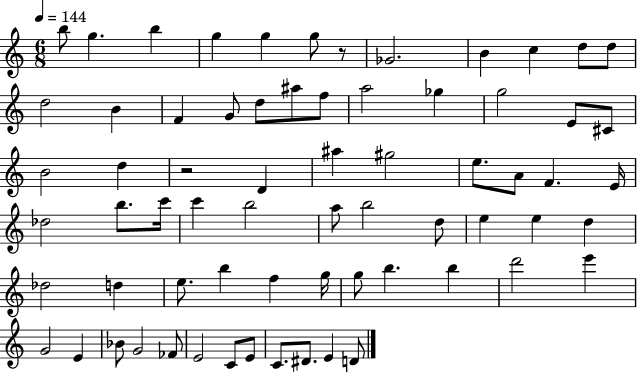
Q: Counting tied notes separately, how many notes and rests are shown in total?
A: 68